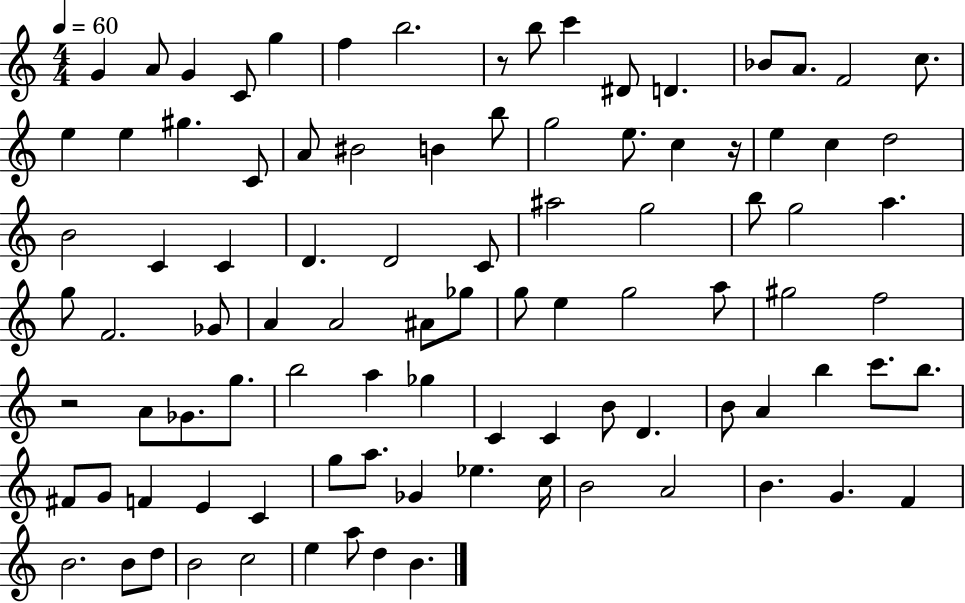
X:1
T:
M:4/4
L:1/8
Q:1/4=60
K:C
G2 A G2 C g2 | f2 b6 | z b c'2 ^D =D3 | _B A3/2 F4 c3/2 |
e2 e2 ^g3 C | A ^B4 =B2 =b | g4 e3/2 c2 z/2 | e2 c2 d4 |
B4 C2 C2 | D3 D4 C | ^a4 g4 | b g4 a3 |
g F6 _G | A2 A4 ^A _g | g e2 g4 a | ^g4 f4 |
z4 A _G3/2 =g3/2 | b4 a2 _g2 | C2 C2 B D3 | B A2 b2 c'3/2 b3/2 |
^F G =F2 E2 C2 | g a3/2 _G2 _e3 c/2 | B4 A4 | B3 G3 F2 |
B6 B d | B4 c4 | e2 a d2 B3 |]